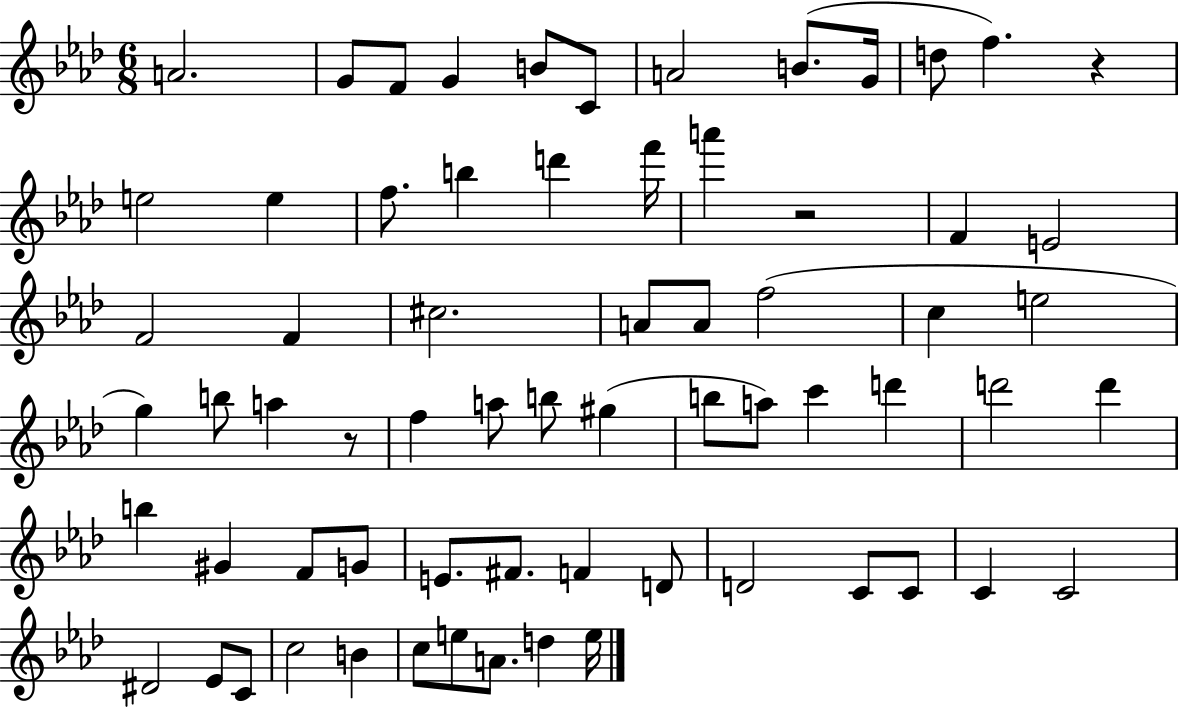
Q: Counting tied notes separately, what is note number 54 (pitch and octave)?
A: C4